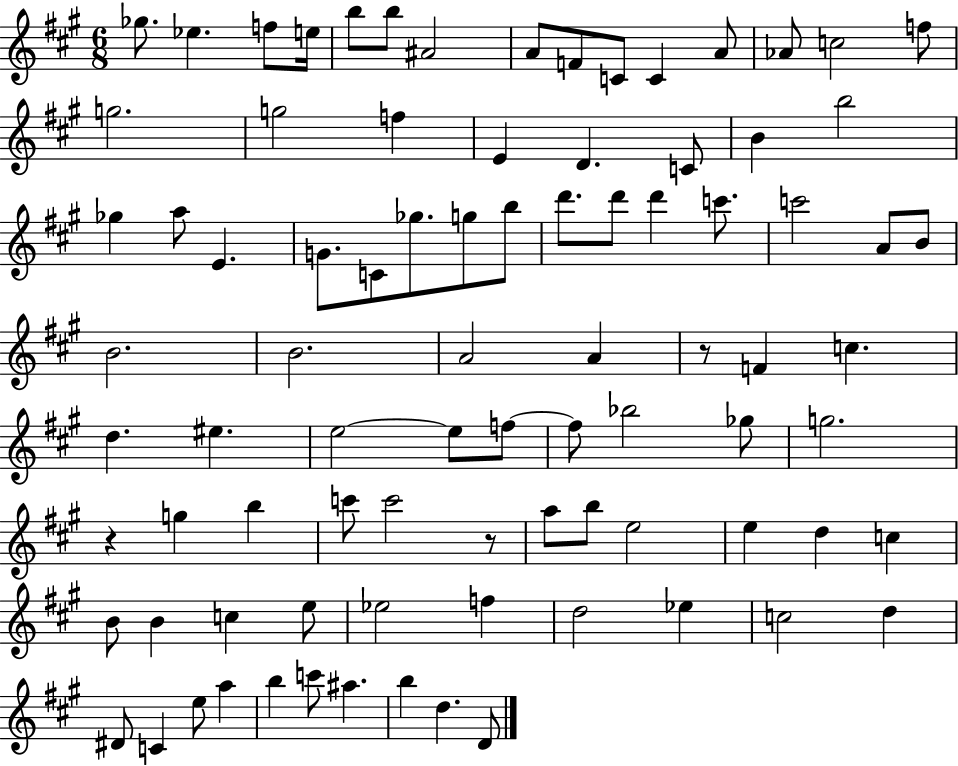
{
  \clef treble
  \numericTimeSignature
  \time 6/8
  \key a \major
  ges''8. ees''4. f''8 e''16 | b''8 b''8 ais'2 | a'8 f'8 c'8 c'4 a'8 | aes'8 c''2 f''8 | \break g''2. | g''2 f''4 | e'4 d'4. c'8 | b'4 b''2 | \break ges''4 a''8 e'4. | g'8. c'8 ges''8. g''8 b''8 | d'''8. d'''8 d'''4 c'''8. | c'''2 a'8 b'8 | \break b'2. | b'2. | a'2 a'4 | r8 f'4 c''4. | \break d''4. eis''4. | e''2~ e''8 f''8~ | f''8 bes''2 ges''8 | g''2. | \break r4 g''4 b''4 | c'''8 c'''2 r8 | a''8 b''8 e''2 | e''4 d''4 c''4 | \break b'8 b'4 c''4 e''8 | ees''2 f''4 | d''2 ees''4 | c''2 d''4 | \break dis'8 c'4 e''8 a''4 | b''4 c'''8 ais''4. | b''4 d''4. d'8 | \bar "|."
}